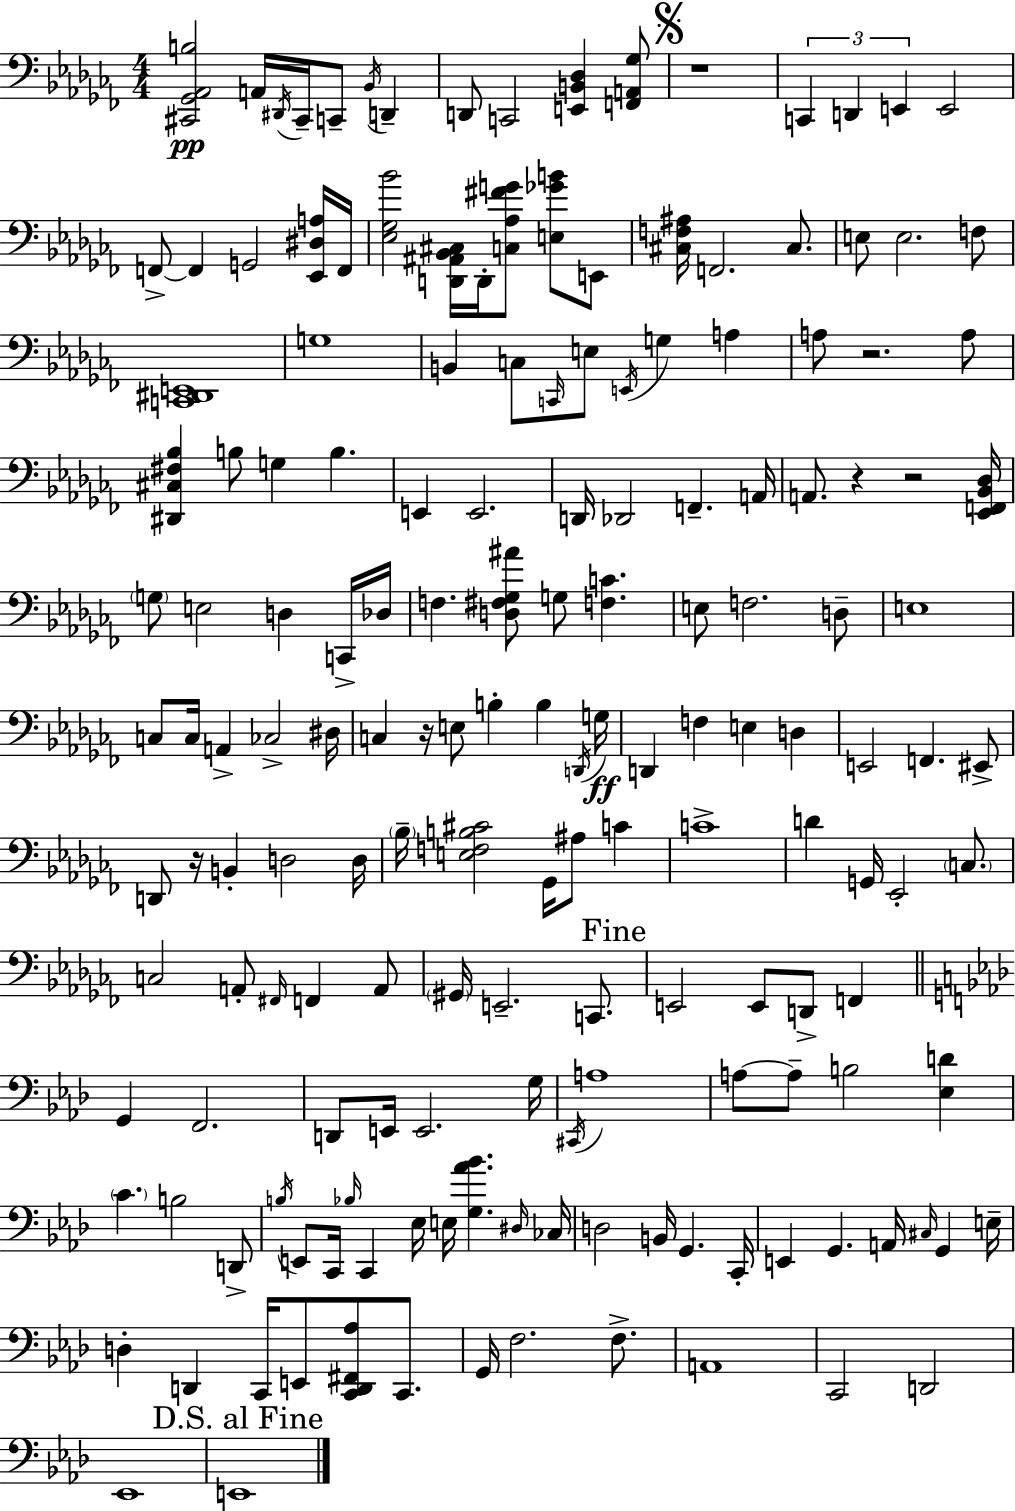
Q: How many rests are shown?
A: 6